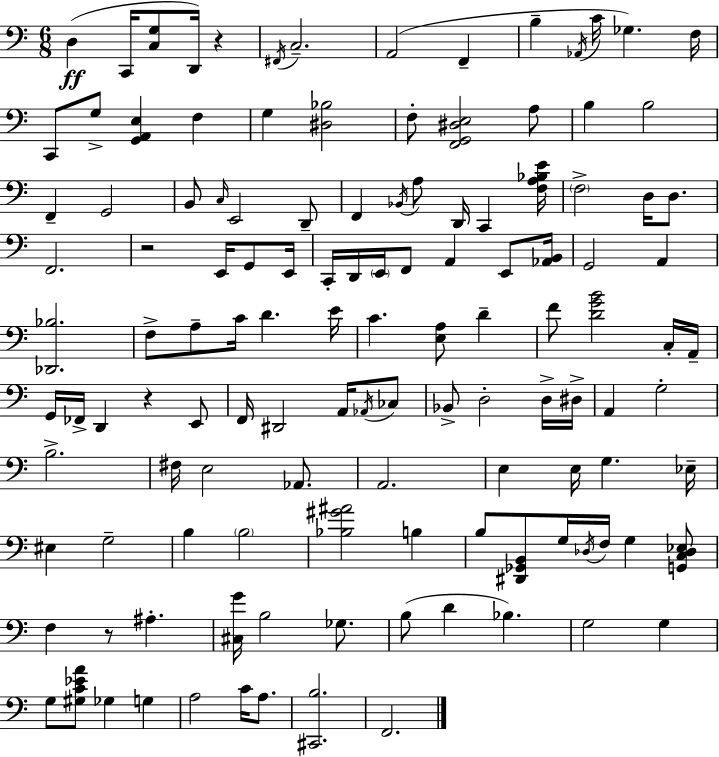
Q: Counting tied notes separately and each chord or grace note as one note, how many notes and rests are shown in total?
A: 125